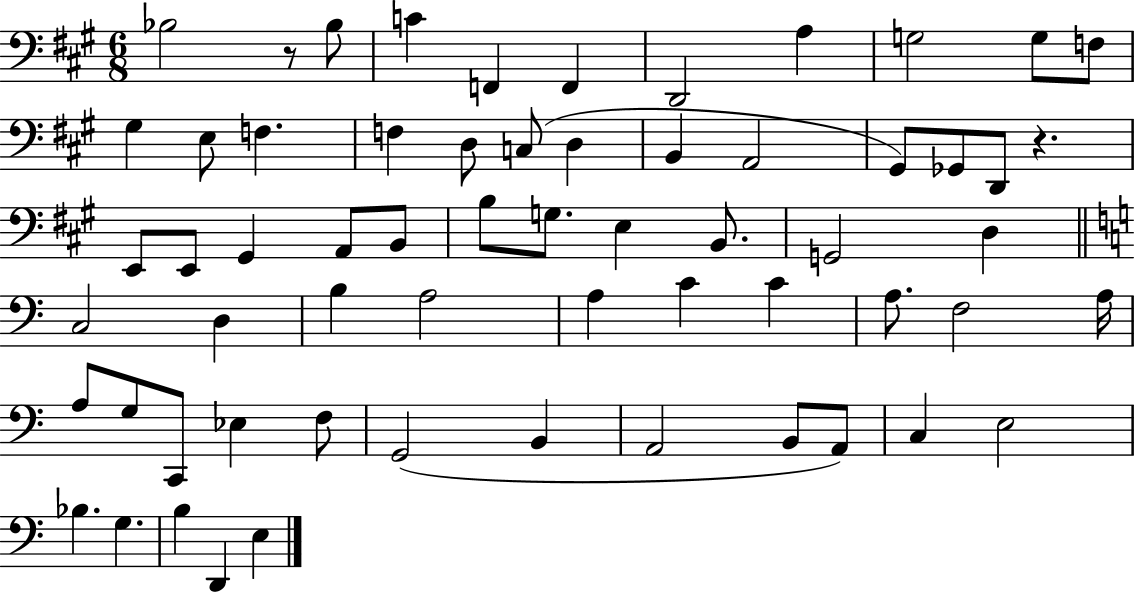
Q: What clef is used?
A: bass